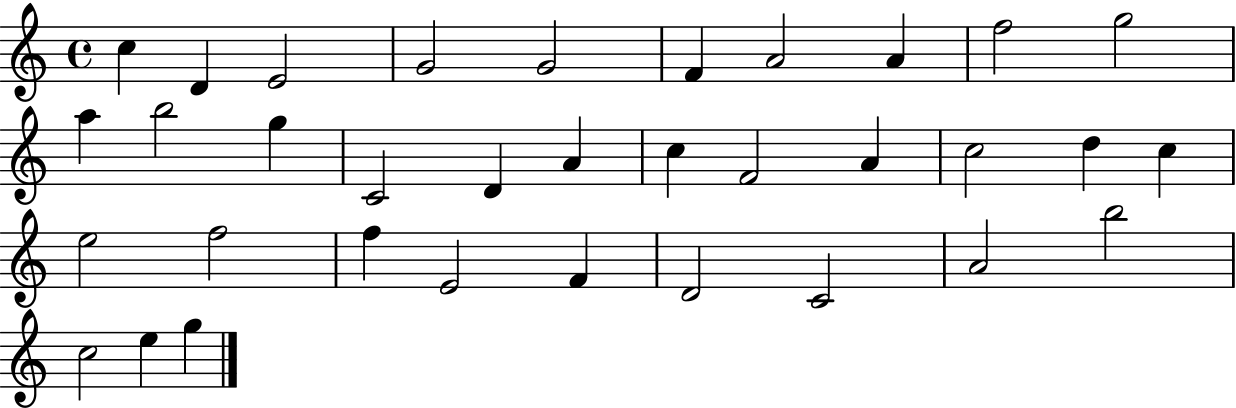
C5/q D4/q E4/h G4/h G4/h F4/q A4/h A4/q F5/h G5/h A5/q B5/h G5/q C4/h D4/q A4/q C5/q F4/h A4/q C5/h D5/q C5/q E5/h F5/h F5/q E4/h F4/q D4/h C4/h A4/h B5/h C5/h E5/q G5/q